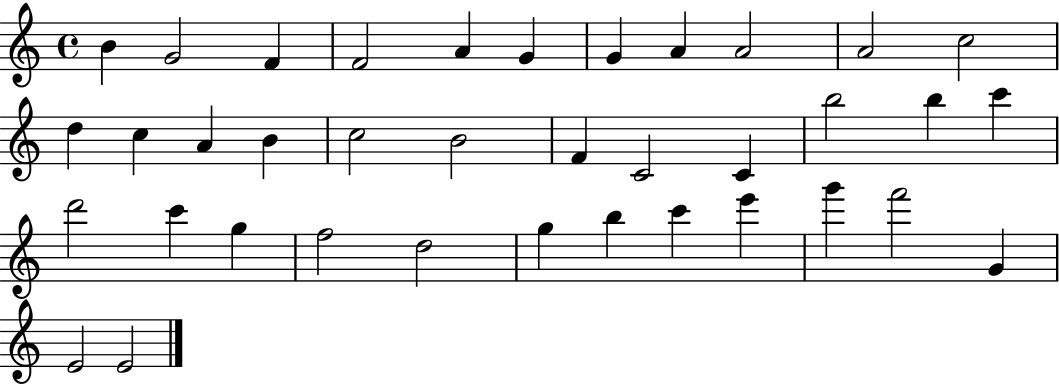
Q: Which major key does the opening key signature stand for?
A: C major